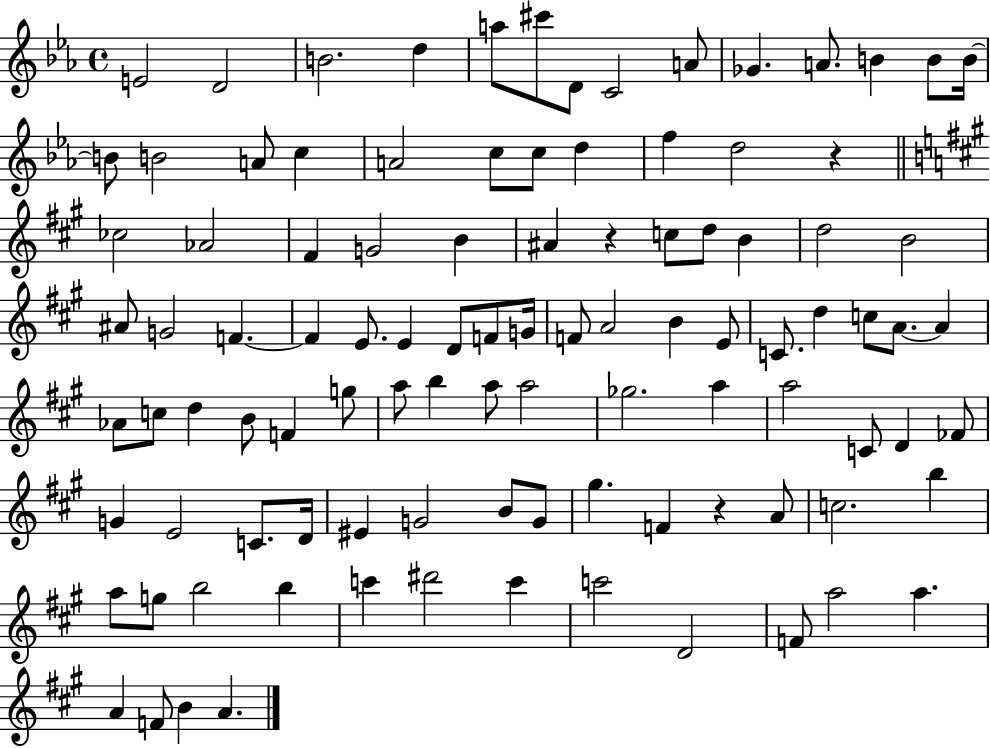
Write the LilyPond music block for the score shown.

{
  \clef treble
  \time 4/4
  \defaultTimeSignature
  \key ees \major
  e'2 d'2 | b'2. d''4 | a''8 cis'''8 d'8 c'2 a'8 | ges'4. a'8. b'4 b'8 b'16~ | \break b'8 b'2 a'8 c''4 | a'2 c''8 c''8 d''4 | f''4 d''2 r4 | \bar "||" \break \key a \major ces''2 aes'2 | fis'4 g'2 b'4 | ais'4 r4 c''8 d''8 b'4 | d''2 b'2 | \break ais'8 g'2 f'4.~ | f'4 e'8. e'4 d'8 f'8 g'16 | f'8 a'2 b'4 e'8 | c'8. d''4 c''8 a'8.~ a'4 | \break aes'8 c''8 d''4 b'8 f'4 g''8 | a''8 b''4 a''8 a''2 | ges''2. a''4 | a''2 c'8 d'4 fes'8 | \break g'4 e'2 c'8. d'16 | eis'4 g'2 b'8 g'8 | gis''4. f'4 r4 a'8 | c''2. b''4 | \break a''8 g''8 b''2 b''4 | c'''4 dis'''2 c'''4 | c'''2 d'2 | f'8 a''2 a''4. | \break a'4 f'8 b'4 a'4. | \bar "|."
}